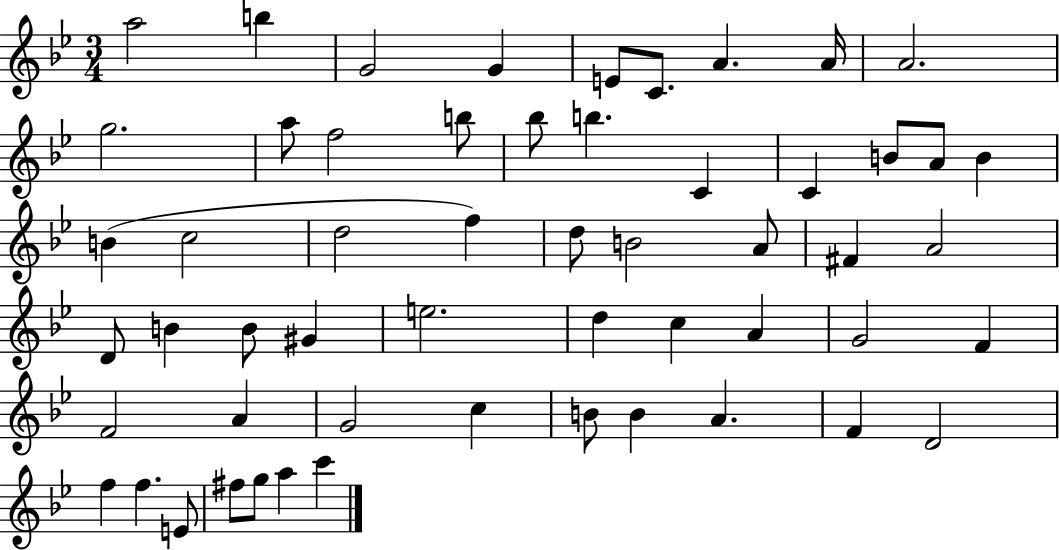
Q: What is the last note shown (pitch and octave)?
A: C6